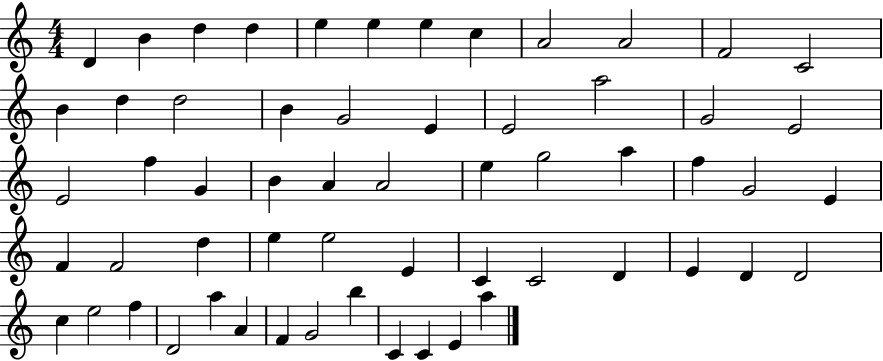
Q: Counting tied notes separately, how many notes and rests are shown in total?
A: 59